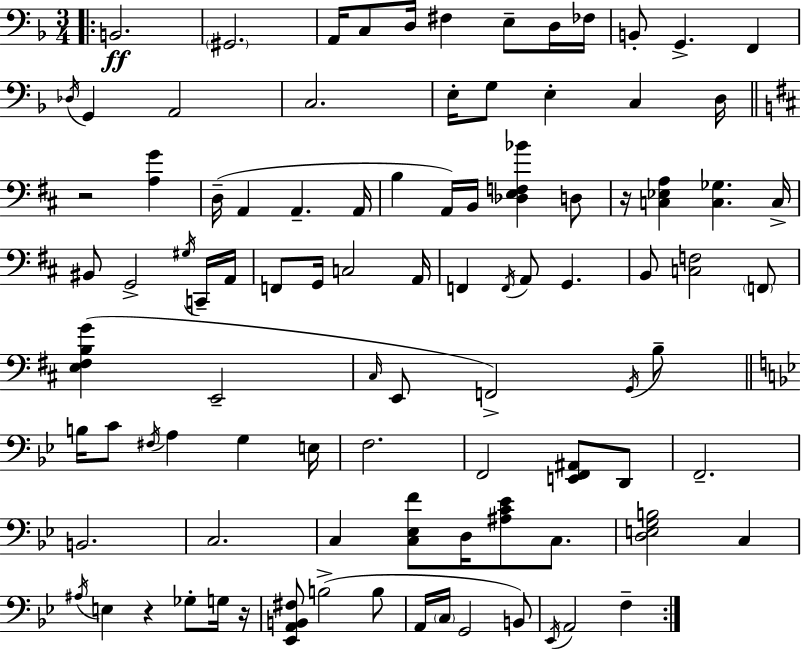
{
  \clef bass
  \numericTimeSignature
  \time 3/4
  \key d \minor
  \repeat volta 2 { \bar ".|:" b,2.\ff | \parenthesize gis,2. | a,16 c8 d16 fis4 e8-- d16 fes16 | b,8-. g,4.-> f,4 | \break \acciaccatura { des16 } g,4 a,2 | c2. | e16-. g8 e4-. c4 d16 | \bar "||" \break \key d \major r2 <a g'>4 | d16--( a,4 a,4.-- a,16 | b4 a,16) b,16 <des e f bes'>4 d8 | r16 <c ees a>4 <c ges>4. c16-> | \break bis,8 g,2-> \acciaccatura { gis16 } c,16-- a,16 | f,8 g,16 c2 a,16 | f,4 \acciaccatura { f,16 } a,8 g,4. | b,8 <c f>2 \parenthesize f,8 | \break <e fis b g'>4( e,2-- | \grace { cis16 } e,8 f,2->) \acciaccatura { g,16 } b8-- | \bar "||" \break \key bes \major b16 c'8 \acciaccatura { fis16 } a4 g4 e16 | f2. | f,2 <e, f, ais,>8 d,8 | f,2.-- | \break b,2. | c2. | c4 <c ees f'>8 d16 <ais c' ees'>8 c8. | <d e g b>2 c4 | \break \acciaccatura { ais16 } e4 r4 ges8-. g16 r16 | <ees, a, b, fis>8 b2->( b8 | a,16 \parenthesize c16 g,2 b,8) | \acciaccatura { ees,16 } a,2 f4-- | \break }
}